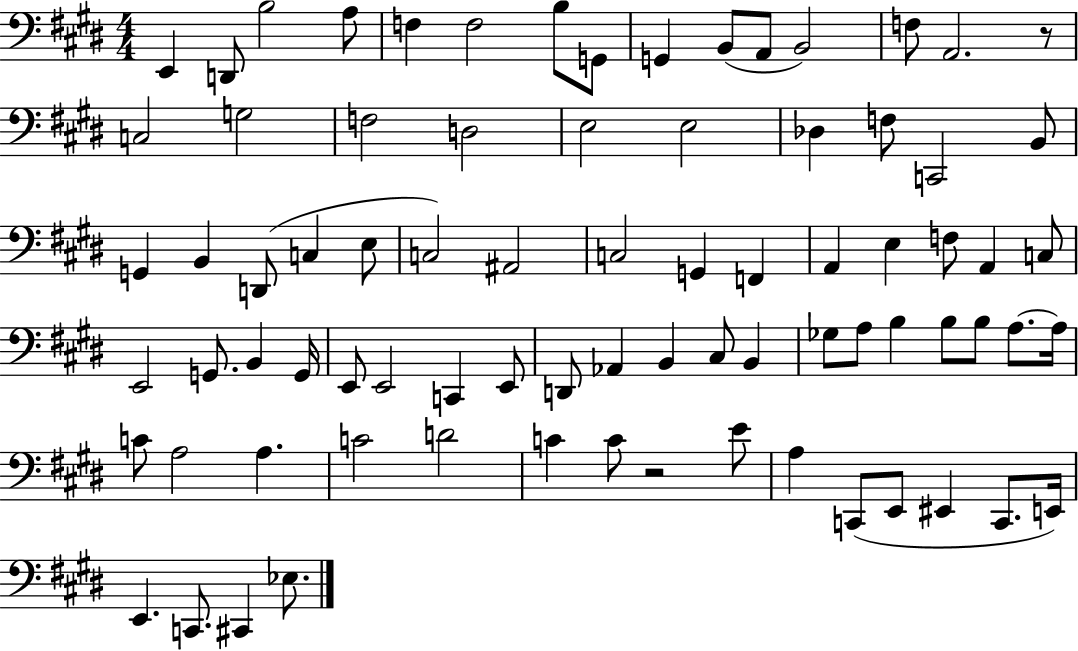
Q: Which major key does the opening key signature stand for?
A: E major